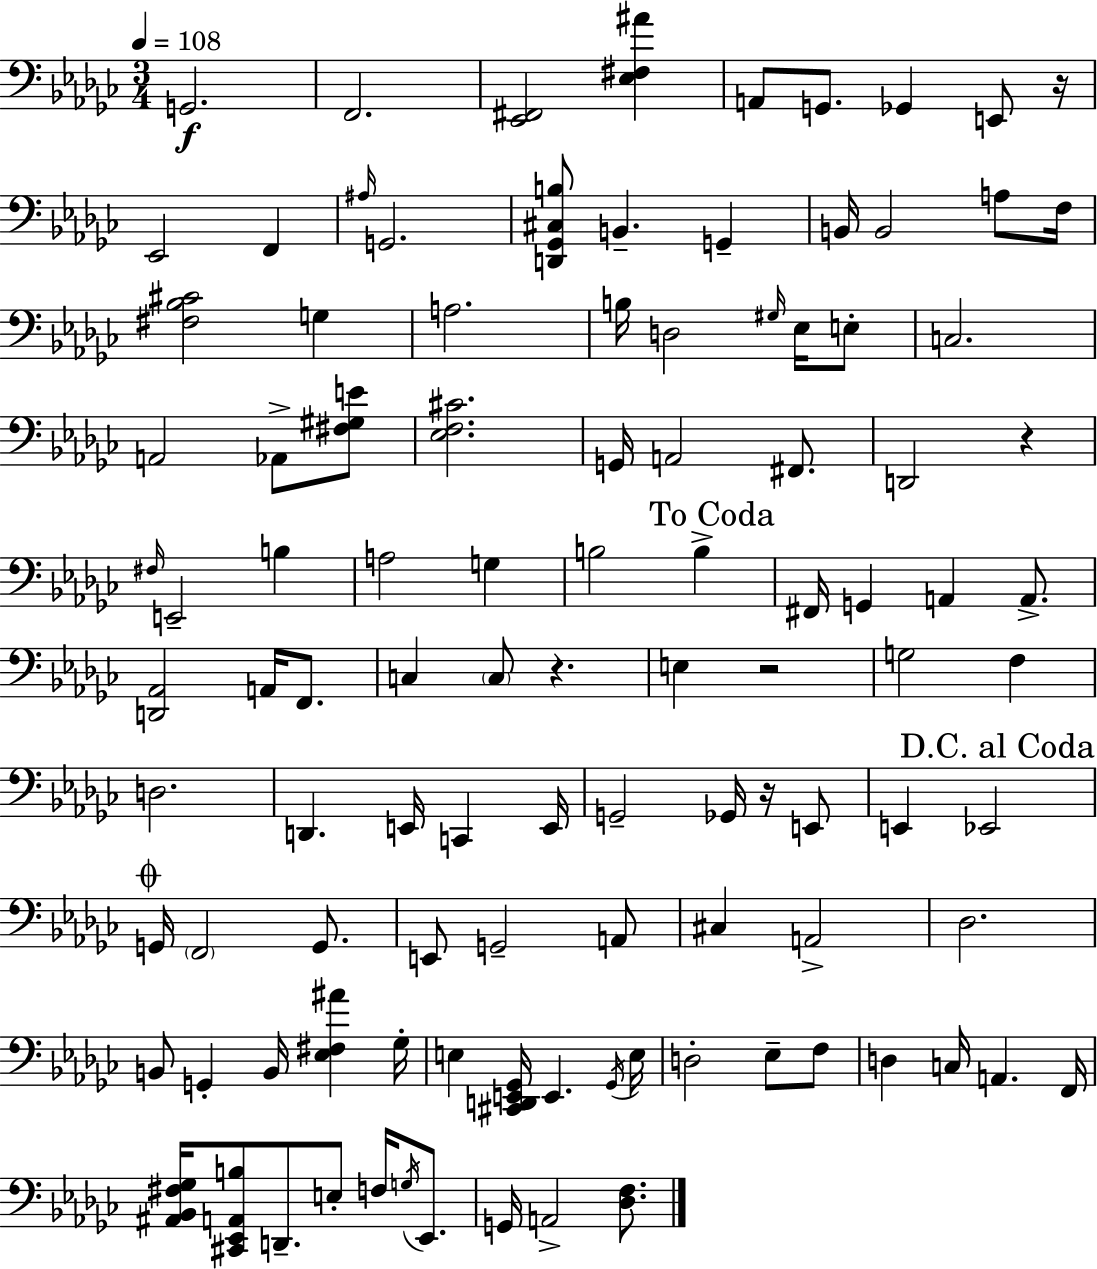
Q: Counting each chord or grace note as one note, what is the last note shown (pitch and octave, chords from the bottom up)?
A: [Db3,F3]